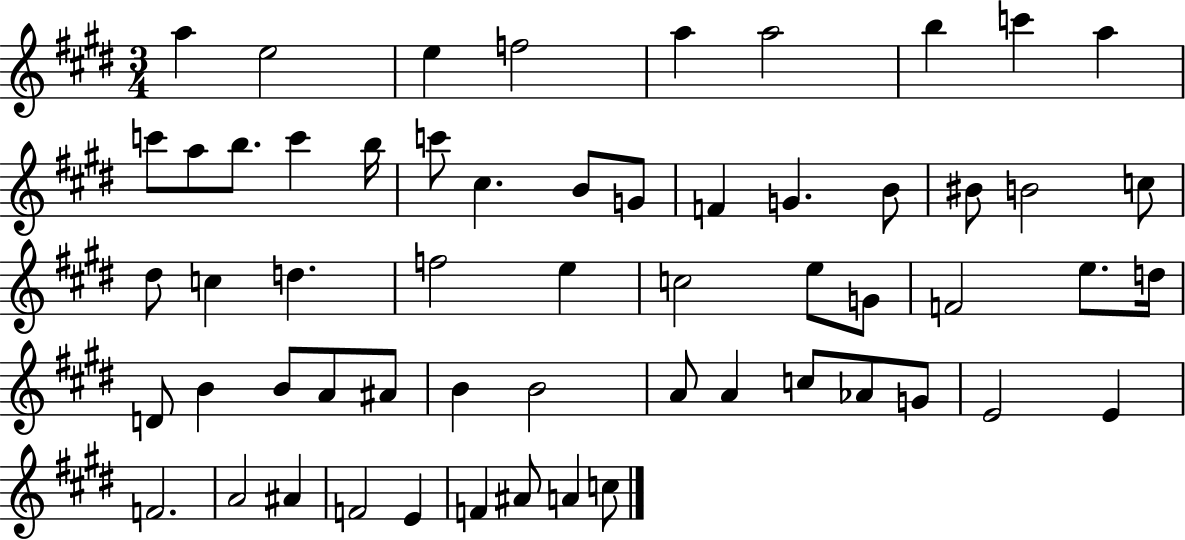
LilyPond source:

{
  \clef treble
  \numericTimeSignature
  \time 3/4
  \key e \major
  a''4 e''2 | e''4 f''2 | a''4 a''2 | b''4 c'''4 a''4 | \break c'''8 a''8 b''8. c'''4 b''16 | c'''8 cis''4. b'8 g'8 | f'4 g'4. b'8 | bis'8 b'2 c''8 | \break dis''8 c''4 d''4. | f''2 e''4 | c''2 e''8 g'8 | f'2 e''8. d''16 | \break d'8 b'4 b'8 a'8 ais'8 | b'4 b'2 | a'8 a'4 c''8 aes'8 g'8 | e'2 e'4 | \break f'2. | a'2 ais'4 | f'2 e'4 | f'4 ais'8 a'4 c''8 | \break \bar "|."
}